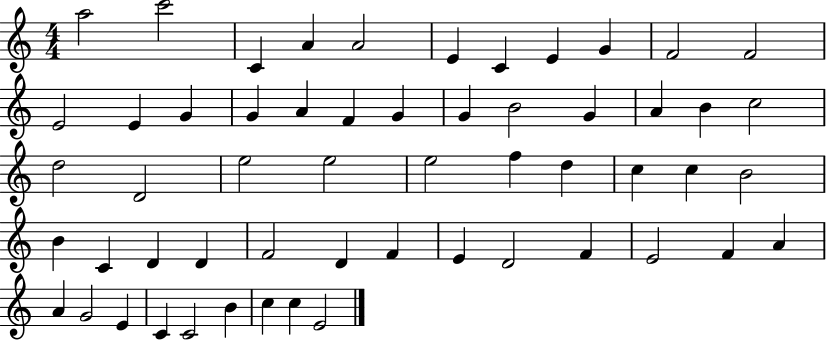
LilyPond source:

{
  \clef treble
  \numericTimeSignature
  \time 4/4
  \key c \major
  a''2 c'''2 | c'4 a'4 a'2 | e'4 c'4 e'4 g'4 | f'2 f'2 | \break e'2 e'4 g'4 | g'4 a'4 f'4 g'4 | g'4 b'2 g'4 | a'4 b'4 c''2 | \break d''2 d'2 | e''2 e''2 | e''2 f''4 d''4 | c''4 c''4 b'2 | \break b'4 c'4 d'4 d'4 | f'2 d'4 f'4 | e'4 d'2 f'4 | e'2 f'4 a'4 | \break a'4 g'2 e'4 | c'4 c'2 b'4 | c''4 c''4 e'2 | \bar "|."
}